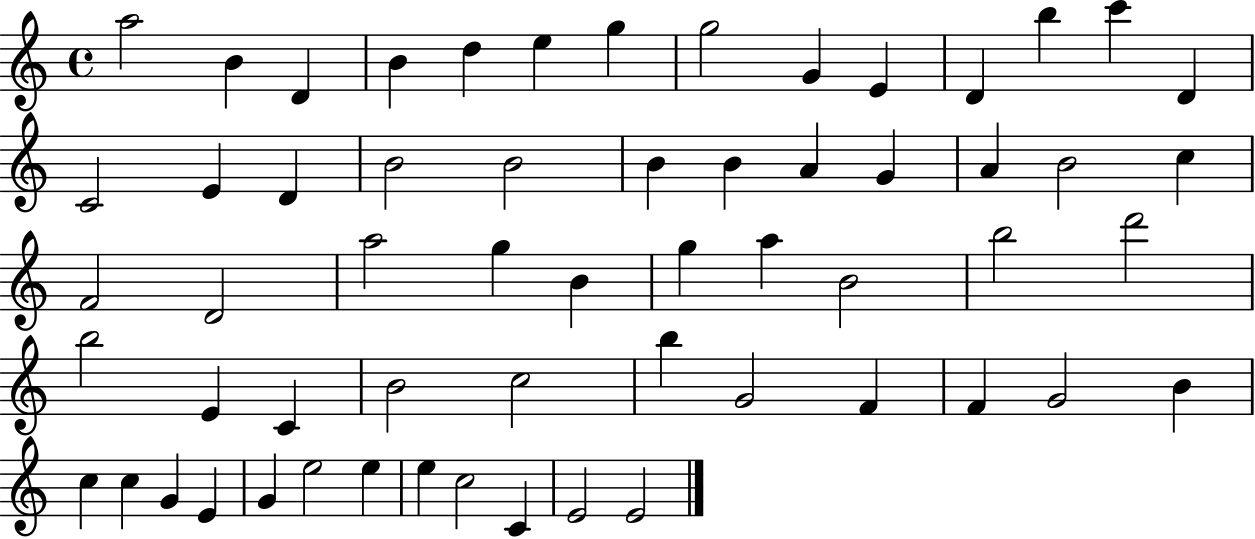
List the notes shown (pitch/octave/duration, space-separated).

A5/h B4/q D4/q B4/q D5/q E5/q G5/q G5/h G4/q E4/q D4/q B5/q C6/q D4/q C4/h E4/q D4/q B4/h B4/h B4/q B4/q A4/q G4/q A4/q B4/h C5/q F4/h D4/h A5/h G5/q B4/q G5/q A5/q B4/h B5/h D6/h B5/h E4/q C4/q B4/h C5/h B5/q G4/h F4/q F4/q G4/h B4/q C5/q C5/q G4/q E4/q G4/q E5/h E5/q E5/q C5/h C4/q E4/h E4/h